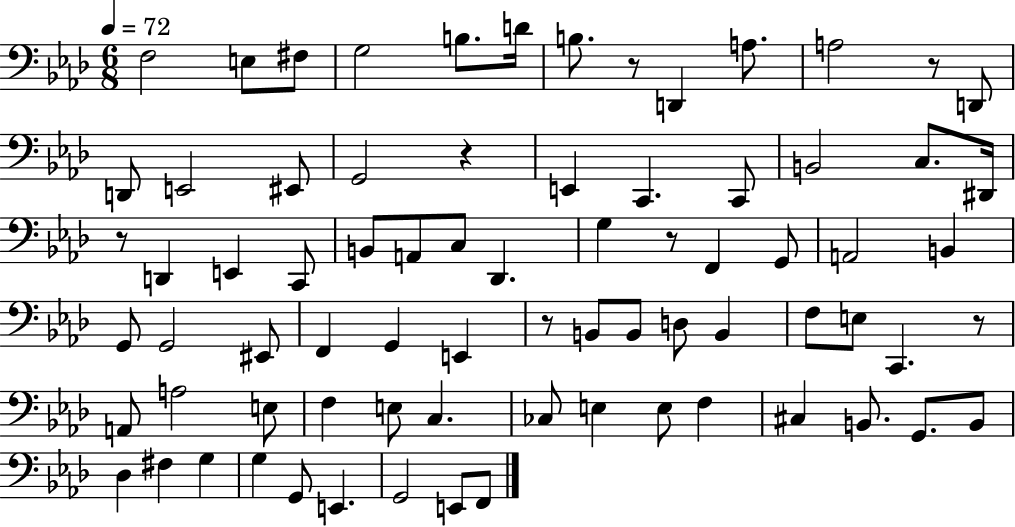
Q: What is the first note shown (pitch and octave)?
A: F3